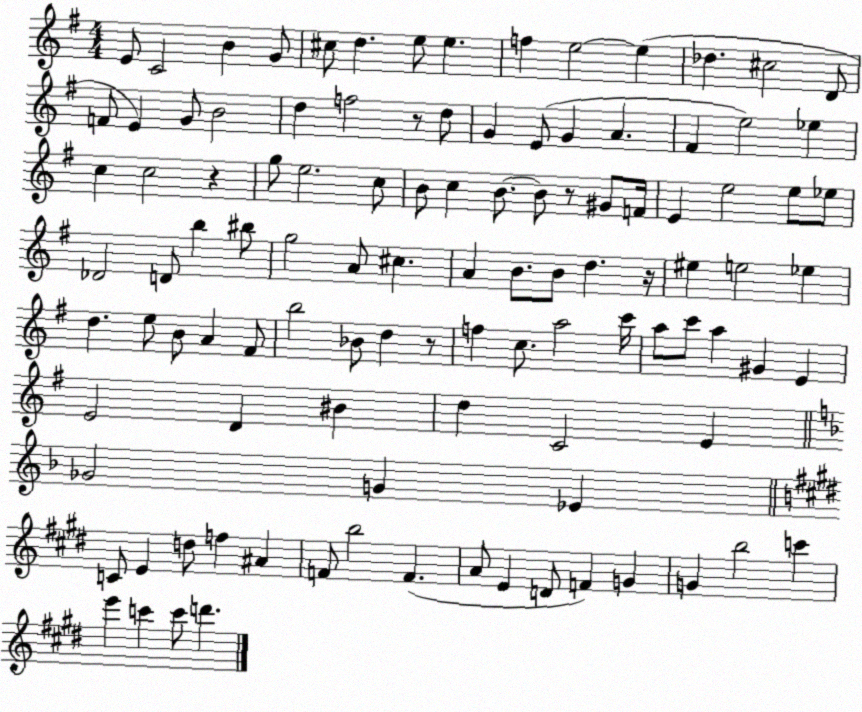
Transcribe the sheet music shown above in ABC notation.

X:1
T:
M:4/4
L:1/8
K:G
E C4 B2 G | ^c d3 e e3 | =f2 e4- (e2 | _d3 ^c4 =D |
=F E2) G B4 | d2 =f4 z d | G2 (E G2 A3 | F2 e4) _e2 |
c2 c4 z2 | g e6 c | B c2 B3/2- B z ^G =F/2 | E2 e4 e _e |
_D4 =D b2 ^b | g4 A ^c3 | A2 B3/2 B d3 z/2 | ^e2 =e4 _e2 |
d3 e B A2 F | b4 _B d2 z | =f2 c3/2 a4 c'/2 | a c' a2 ^G2 E2 |
E4 D2 ^B2 | d2 C4 E2 ||
K:F
_G4 =G2 _E2 ||
K:E
=C E2 =d =f2 ^A2 | =F b4 (=F3 | A E2 =D =F2) =G2 | =G2 b4 =c'2 |
e'2 =c'2 =c' =d'3 |]